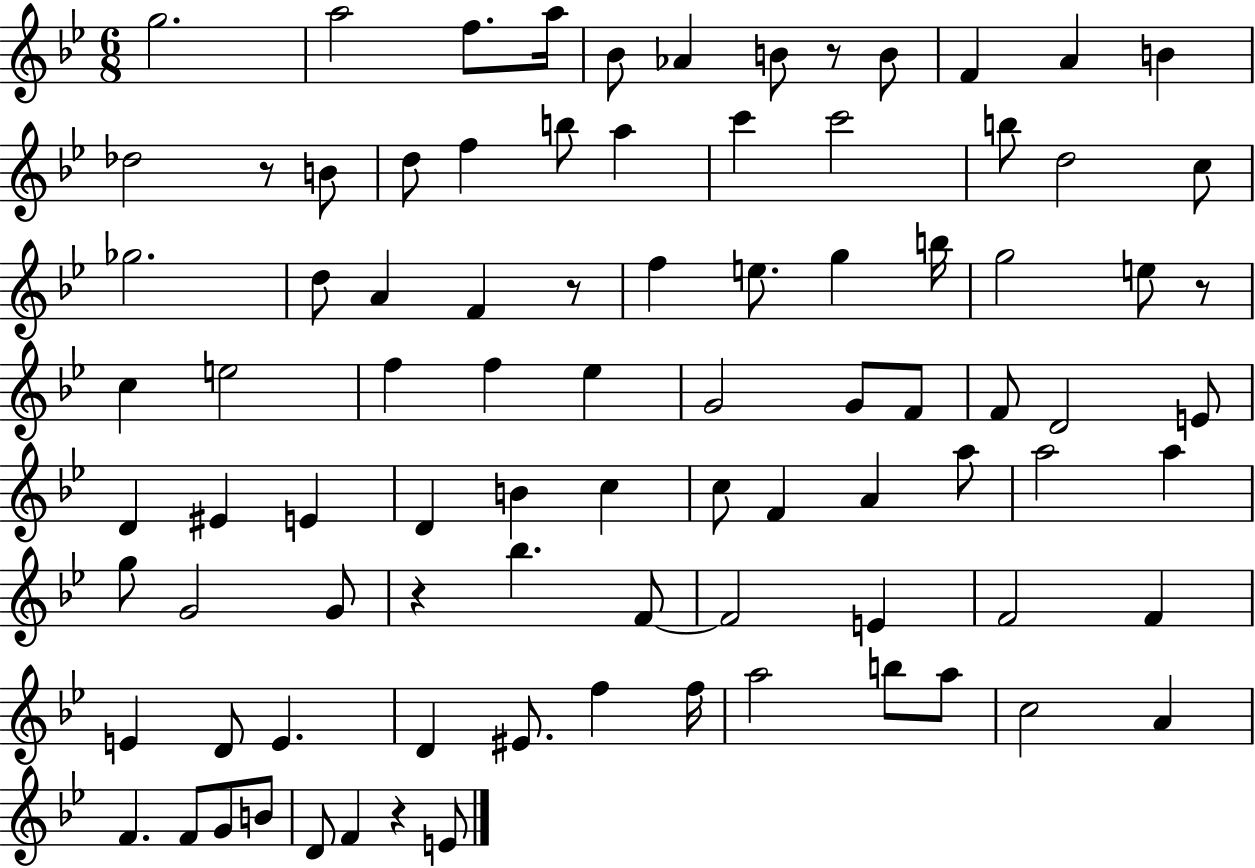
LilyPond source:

{
  \clef treble
  \numericTimeSignature
  \time 6/8
  \key bes \major
  g''2. | a''2 f''8. a''16 | bes'8 aes'4 b'8 r8 b'8 | f'4 a'4 b'4 | \break des''2 r8 b'8 | d''8 f''4 b''8 a''4 | c'''4 c'''2 | b''8 d''2 c''8 | \break ges''2. | d''8 a'4 f'4 r8 | f''4 e''8. g''4 b''16 | g''2 e''8 r8 | \break c''4 e''2 | f''4 f''4 ees''4 | g'2 g'8 f'8 | f'8 d'2 e'8 | \break d'4 eis'4 e'4 | d'4 b'4 c''4 | c''8 f'4 a'4 a''8 | a''2 a''4 | \break g''8 g'2 g'8 | r4 bes''4. f'8~ | f'2 e'4 | f'2 f'4 | \break e'4 d'8 e'4. | d'4 eis'8. f''4 f''16 | a''2 b''8 a''8 | c''2 a'4 | \break f'4. f'8 g'8 b'8 | d'8 f'4 r4 e'8 | \bar "|."
}